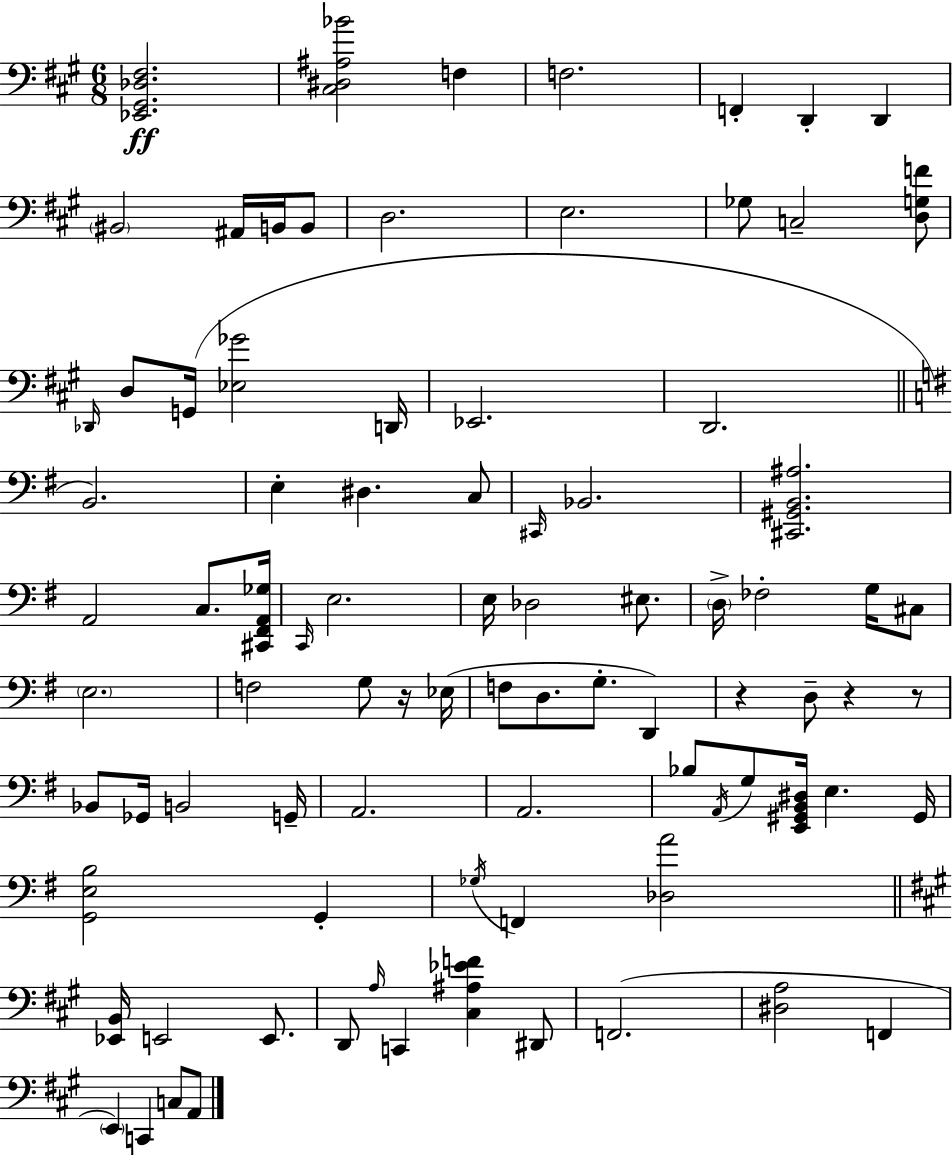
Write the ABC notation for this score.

X:1
T:
M:6/8
L:1/8
K:A clef=bass
!ff![_E,,G,,_D,F,]6 | [C,^D,^A,_B]4 =F,2 | =F,6 | .=F,,2 .D,,2 D,,2 |
^B,,4 ^A,,/2 =B,,/2 =B,, | D,6 | E,6 | _G, !tenuto!=C,4 [D,=G,=F] |
{_D,,/2} =D, (=G,,/2 [_E,_G]4 =D,,/2 | _E,,6 | D,,6 ||
K:Em clef=bass
B,,6) | .E,2 ^D,3 C, | {^C,,/2} _B,,6 | [^C,,^G,,B,,^A,]6 |
A,,4 C,3/2 [^C,,F,,A,,_G,]/2 | {C,,/2} E,6 | E,/2 _D,4 ^E,3/2 | !accent!D,/2 ._F,4 G,/2 ^C, |
E,6 | =F,4 G, z/2 (_E,/2 | =F, D,3/2 .G,3/2 D,,2) | z2 !tenuto!D, z2 z |
_B,, _G,,/2 =B,,4 !tenuto!=G,,/2 | A,,6 | A,,6 | _B, {/A,,/2} G, [E,,^G,,=B,,^D,]/2 E,3 ^G,,/2 |
[G,,E,B,]4 .G,,2 | {/_G,/2} =F,,2 [_D,A]4 ||
K:A clef=bass
[_E,,B,,]/2 =E,,4 =E,,3/2 | D,, {A,/2} =C,,2 [^C,^A,_E=F]2 ^D,, | (=F,,6 | [^D,A,]4 =F,,2 |
E,,2) =C,,2 =C, A,, |]